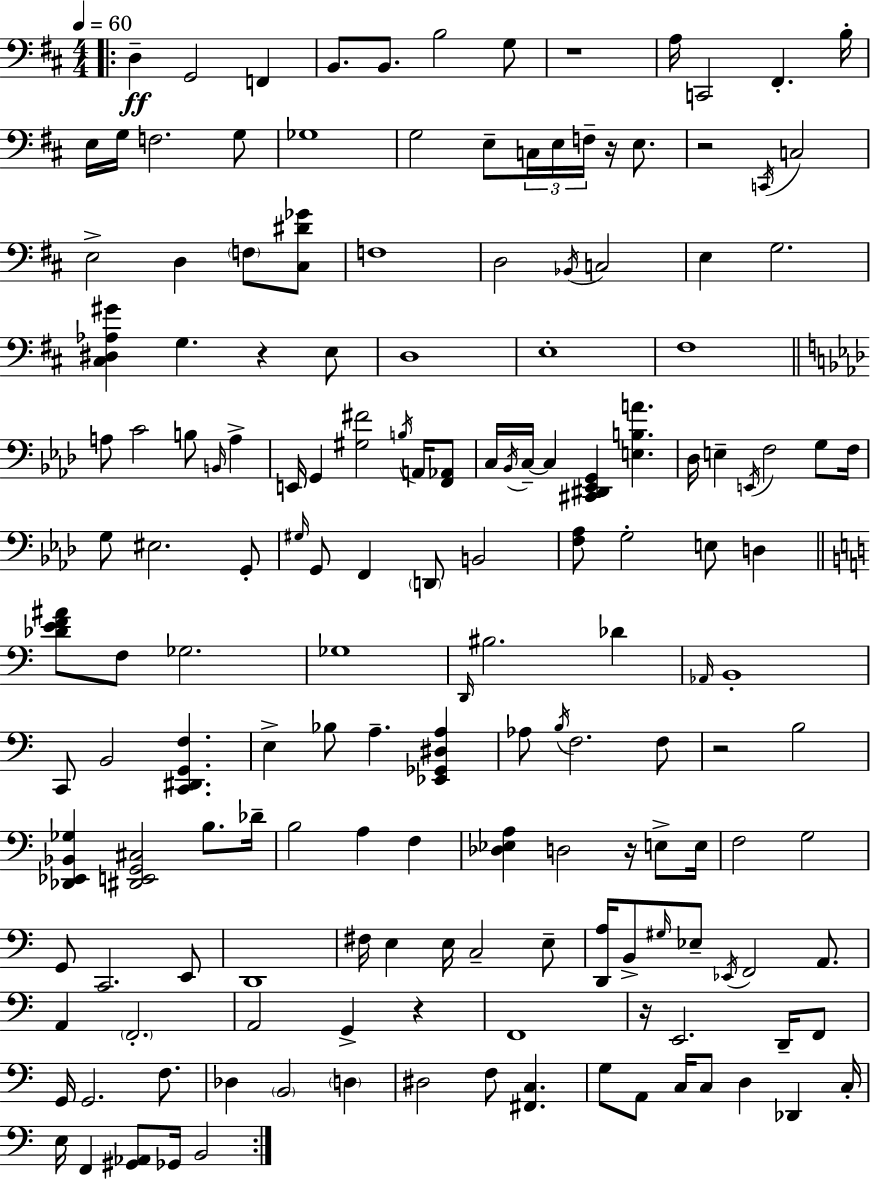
{
  \clef bass
  \numericTimeSignature
  \time 4/4
  \key d \major
  \tempo 4 = 60
  \repeat volta 2 { \bar ".|:" d4--\ff g,2 f,4 | b,8. b,8. b2 g8 | r1 | a16 c,2 fis,4.-. b16-. | \break e16 g16 f2. g8 | ges1 | g2 e8-- \tuplet 3/2 { c16 e16 f16-- } r16 e8. | r2 \acciaccatura { c,16 } c2 | \break e2-> d4 \parenthesize f8 <cis dis' ges'>8 | f1 | d2 \acciaccatura { bes,16 } c2 | e4 g2. | \break <cis dis aes gis'>4 g4. r4 e8 | d1 | e1-. | fis1 | \break \bar "||" \break \key f \minor a8 c'2 b8 \grace { b,16 } a4-> | e,16 g,4 <gis fis'>2 \acciaccatura { b16 } a,16 <f, aes,>8 | c16 \acciaccatura { bes,16 } c16--~ c4 <cis, dis, ees, g,>4 <e b a'>4. | des16 e4-- \acciaccatura { e,16 } f2 g8 f16 | \break g8 eis2. g,8-. | \grace { gis16 } g,8 f,4 \parenthesize d,8 b,2 | <f aes>8 g2-. e8 d4 | \bar "||" \break \key c \major <des' e' f' ais'>8 f8 ges2. | ges1 | \grace { d,16 } bis2. des'4 | \grace { aes,16 } b,1-. | \break c,8 b,2 <c, dis, g, f>4. | e4-> bes8 a4.-- <ees, ges, dis a>4 | aes8 \acciaccatura { b16 } f2. f8 | r2 b2 | \break <des, ees, bes, ges>4 <dis, e, g, cis>2 b8. des'16-- | b2 a4 f4 | <des ees a>4 d2 r16 e8-> e16 | f2 g2 | \break g,8 c,2. e,8 | d,1 | fis16 e4 e16 c2-- e8-- | <d, a>16 b,8-> \grace { gis16 } ees8-- \acciaccatura { ees,16 } f,2 a,8. | \break a,4 \parenthesize f,2.-. | a,2 g,4-> r4 | f,1 | r16 e,2. d,16-- f,8 | \break g,16 g,2. f8. | des4 \parenthesize b,2 \parenthesize d4 | dis2 f8 <fis, c>4. | g8 a,8 c16 c8 d4 des,4 c16-. | \break e16 f,4 <gis, aes,>8 ges,16 b,2 | }
}